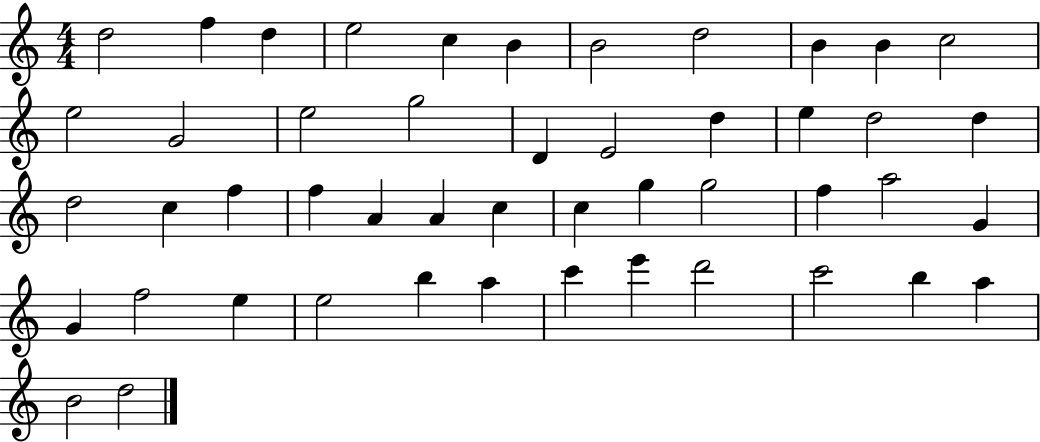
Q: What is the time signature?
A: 4/4